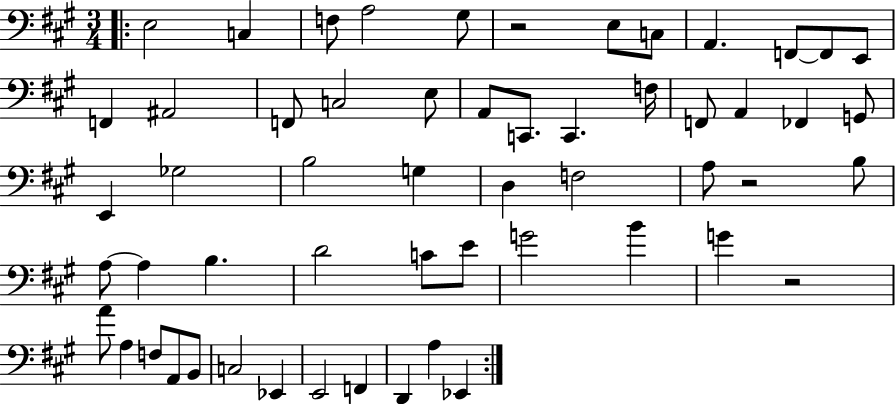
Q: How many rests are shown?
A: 3